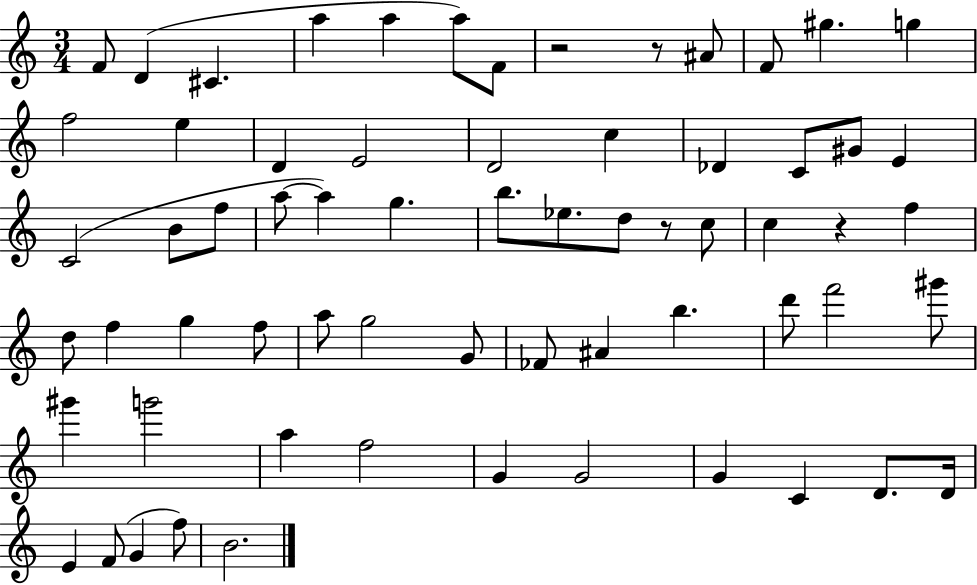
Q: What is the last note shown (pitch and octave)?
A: B4